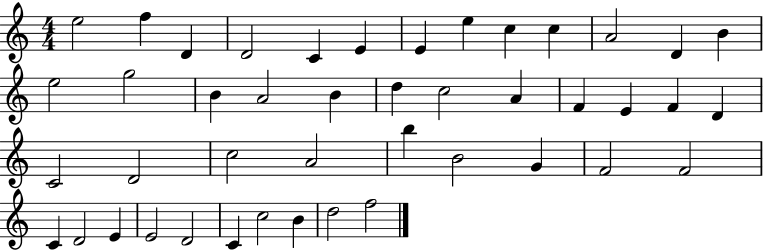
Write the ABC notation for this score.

X:1
T:
M:4/4
L:1/8
K:C
e4 f2 D2 | D4 C2 E2 | E2 e2 c2 c2 | A4 D2 B2 |
e4 g4 | B2 A4 B2 | d2 c4 A2 | F2 E2 F2 D2 |
C4 D4 | c4 A4 | b2 B4 G2 | F4 F4 |
C2 D4 E2 | E4 D4 | C2 c4 B2 | d4 f4 |]